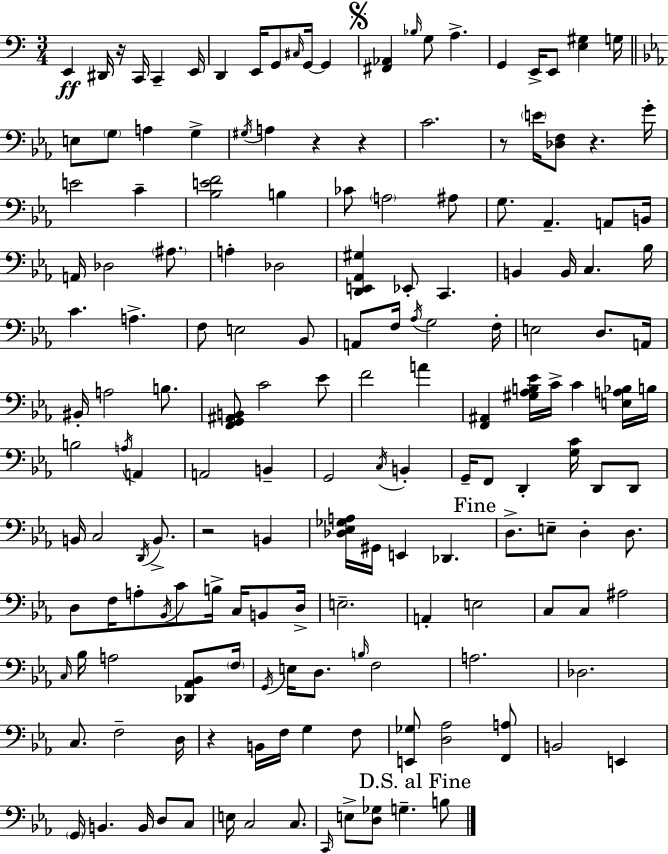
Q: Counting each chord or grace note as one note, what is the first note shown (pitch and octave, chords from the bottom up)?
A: E2